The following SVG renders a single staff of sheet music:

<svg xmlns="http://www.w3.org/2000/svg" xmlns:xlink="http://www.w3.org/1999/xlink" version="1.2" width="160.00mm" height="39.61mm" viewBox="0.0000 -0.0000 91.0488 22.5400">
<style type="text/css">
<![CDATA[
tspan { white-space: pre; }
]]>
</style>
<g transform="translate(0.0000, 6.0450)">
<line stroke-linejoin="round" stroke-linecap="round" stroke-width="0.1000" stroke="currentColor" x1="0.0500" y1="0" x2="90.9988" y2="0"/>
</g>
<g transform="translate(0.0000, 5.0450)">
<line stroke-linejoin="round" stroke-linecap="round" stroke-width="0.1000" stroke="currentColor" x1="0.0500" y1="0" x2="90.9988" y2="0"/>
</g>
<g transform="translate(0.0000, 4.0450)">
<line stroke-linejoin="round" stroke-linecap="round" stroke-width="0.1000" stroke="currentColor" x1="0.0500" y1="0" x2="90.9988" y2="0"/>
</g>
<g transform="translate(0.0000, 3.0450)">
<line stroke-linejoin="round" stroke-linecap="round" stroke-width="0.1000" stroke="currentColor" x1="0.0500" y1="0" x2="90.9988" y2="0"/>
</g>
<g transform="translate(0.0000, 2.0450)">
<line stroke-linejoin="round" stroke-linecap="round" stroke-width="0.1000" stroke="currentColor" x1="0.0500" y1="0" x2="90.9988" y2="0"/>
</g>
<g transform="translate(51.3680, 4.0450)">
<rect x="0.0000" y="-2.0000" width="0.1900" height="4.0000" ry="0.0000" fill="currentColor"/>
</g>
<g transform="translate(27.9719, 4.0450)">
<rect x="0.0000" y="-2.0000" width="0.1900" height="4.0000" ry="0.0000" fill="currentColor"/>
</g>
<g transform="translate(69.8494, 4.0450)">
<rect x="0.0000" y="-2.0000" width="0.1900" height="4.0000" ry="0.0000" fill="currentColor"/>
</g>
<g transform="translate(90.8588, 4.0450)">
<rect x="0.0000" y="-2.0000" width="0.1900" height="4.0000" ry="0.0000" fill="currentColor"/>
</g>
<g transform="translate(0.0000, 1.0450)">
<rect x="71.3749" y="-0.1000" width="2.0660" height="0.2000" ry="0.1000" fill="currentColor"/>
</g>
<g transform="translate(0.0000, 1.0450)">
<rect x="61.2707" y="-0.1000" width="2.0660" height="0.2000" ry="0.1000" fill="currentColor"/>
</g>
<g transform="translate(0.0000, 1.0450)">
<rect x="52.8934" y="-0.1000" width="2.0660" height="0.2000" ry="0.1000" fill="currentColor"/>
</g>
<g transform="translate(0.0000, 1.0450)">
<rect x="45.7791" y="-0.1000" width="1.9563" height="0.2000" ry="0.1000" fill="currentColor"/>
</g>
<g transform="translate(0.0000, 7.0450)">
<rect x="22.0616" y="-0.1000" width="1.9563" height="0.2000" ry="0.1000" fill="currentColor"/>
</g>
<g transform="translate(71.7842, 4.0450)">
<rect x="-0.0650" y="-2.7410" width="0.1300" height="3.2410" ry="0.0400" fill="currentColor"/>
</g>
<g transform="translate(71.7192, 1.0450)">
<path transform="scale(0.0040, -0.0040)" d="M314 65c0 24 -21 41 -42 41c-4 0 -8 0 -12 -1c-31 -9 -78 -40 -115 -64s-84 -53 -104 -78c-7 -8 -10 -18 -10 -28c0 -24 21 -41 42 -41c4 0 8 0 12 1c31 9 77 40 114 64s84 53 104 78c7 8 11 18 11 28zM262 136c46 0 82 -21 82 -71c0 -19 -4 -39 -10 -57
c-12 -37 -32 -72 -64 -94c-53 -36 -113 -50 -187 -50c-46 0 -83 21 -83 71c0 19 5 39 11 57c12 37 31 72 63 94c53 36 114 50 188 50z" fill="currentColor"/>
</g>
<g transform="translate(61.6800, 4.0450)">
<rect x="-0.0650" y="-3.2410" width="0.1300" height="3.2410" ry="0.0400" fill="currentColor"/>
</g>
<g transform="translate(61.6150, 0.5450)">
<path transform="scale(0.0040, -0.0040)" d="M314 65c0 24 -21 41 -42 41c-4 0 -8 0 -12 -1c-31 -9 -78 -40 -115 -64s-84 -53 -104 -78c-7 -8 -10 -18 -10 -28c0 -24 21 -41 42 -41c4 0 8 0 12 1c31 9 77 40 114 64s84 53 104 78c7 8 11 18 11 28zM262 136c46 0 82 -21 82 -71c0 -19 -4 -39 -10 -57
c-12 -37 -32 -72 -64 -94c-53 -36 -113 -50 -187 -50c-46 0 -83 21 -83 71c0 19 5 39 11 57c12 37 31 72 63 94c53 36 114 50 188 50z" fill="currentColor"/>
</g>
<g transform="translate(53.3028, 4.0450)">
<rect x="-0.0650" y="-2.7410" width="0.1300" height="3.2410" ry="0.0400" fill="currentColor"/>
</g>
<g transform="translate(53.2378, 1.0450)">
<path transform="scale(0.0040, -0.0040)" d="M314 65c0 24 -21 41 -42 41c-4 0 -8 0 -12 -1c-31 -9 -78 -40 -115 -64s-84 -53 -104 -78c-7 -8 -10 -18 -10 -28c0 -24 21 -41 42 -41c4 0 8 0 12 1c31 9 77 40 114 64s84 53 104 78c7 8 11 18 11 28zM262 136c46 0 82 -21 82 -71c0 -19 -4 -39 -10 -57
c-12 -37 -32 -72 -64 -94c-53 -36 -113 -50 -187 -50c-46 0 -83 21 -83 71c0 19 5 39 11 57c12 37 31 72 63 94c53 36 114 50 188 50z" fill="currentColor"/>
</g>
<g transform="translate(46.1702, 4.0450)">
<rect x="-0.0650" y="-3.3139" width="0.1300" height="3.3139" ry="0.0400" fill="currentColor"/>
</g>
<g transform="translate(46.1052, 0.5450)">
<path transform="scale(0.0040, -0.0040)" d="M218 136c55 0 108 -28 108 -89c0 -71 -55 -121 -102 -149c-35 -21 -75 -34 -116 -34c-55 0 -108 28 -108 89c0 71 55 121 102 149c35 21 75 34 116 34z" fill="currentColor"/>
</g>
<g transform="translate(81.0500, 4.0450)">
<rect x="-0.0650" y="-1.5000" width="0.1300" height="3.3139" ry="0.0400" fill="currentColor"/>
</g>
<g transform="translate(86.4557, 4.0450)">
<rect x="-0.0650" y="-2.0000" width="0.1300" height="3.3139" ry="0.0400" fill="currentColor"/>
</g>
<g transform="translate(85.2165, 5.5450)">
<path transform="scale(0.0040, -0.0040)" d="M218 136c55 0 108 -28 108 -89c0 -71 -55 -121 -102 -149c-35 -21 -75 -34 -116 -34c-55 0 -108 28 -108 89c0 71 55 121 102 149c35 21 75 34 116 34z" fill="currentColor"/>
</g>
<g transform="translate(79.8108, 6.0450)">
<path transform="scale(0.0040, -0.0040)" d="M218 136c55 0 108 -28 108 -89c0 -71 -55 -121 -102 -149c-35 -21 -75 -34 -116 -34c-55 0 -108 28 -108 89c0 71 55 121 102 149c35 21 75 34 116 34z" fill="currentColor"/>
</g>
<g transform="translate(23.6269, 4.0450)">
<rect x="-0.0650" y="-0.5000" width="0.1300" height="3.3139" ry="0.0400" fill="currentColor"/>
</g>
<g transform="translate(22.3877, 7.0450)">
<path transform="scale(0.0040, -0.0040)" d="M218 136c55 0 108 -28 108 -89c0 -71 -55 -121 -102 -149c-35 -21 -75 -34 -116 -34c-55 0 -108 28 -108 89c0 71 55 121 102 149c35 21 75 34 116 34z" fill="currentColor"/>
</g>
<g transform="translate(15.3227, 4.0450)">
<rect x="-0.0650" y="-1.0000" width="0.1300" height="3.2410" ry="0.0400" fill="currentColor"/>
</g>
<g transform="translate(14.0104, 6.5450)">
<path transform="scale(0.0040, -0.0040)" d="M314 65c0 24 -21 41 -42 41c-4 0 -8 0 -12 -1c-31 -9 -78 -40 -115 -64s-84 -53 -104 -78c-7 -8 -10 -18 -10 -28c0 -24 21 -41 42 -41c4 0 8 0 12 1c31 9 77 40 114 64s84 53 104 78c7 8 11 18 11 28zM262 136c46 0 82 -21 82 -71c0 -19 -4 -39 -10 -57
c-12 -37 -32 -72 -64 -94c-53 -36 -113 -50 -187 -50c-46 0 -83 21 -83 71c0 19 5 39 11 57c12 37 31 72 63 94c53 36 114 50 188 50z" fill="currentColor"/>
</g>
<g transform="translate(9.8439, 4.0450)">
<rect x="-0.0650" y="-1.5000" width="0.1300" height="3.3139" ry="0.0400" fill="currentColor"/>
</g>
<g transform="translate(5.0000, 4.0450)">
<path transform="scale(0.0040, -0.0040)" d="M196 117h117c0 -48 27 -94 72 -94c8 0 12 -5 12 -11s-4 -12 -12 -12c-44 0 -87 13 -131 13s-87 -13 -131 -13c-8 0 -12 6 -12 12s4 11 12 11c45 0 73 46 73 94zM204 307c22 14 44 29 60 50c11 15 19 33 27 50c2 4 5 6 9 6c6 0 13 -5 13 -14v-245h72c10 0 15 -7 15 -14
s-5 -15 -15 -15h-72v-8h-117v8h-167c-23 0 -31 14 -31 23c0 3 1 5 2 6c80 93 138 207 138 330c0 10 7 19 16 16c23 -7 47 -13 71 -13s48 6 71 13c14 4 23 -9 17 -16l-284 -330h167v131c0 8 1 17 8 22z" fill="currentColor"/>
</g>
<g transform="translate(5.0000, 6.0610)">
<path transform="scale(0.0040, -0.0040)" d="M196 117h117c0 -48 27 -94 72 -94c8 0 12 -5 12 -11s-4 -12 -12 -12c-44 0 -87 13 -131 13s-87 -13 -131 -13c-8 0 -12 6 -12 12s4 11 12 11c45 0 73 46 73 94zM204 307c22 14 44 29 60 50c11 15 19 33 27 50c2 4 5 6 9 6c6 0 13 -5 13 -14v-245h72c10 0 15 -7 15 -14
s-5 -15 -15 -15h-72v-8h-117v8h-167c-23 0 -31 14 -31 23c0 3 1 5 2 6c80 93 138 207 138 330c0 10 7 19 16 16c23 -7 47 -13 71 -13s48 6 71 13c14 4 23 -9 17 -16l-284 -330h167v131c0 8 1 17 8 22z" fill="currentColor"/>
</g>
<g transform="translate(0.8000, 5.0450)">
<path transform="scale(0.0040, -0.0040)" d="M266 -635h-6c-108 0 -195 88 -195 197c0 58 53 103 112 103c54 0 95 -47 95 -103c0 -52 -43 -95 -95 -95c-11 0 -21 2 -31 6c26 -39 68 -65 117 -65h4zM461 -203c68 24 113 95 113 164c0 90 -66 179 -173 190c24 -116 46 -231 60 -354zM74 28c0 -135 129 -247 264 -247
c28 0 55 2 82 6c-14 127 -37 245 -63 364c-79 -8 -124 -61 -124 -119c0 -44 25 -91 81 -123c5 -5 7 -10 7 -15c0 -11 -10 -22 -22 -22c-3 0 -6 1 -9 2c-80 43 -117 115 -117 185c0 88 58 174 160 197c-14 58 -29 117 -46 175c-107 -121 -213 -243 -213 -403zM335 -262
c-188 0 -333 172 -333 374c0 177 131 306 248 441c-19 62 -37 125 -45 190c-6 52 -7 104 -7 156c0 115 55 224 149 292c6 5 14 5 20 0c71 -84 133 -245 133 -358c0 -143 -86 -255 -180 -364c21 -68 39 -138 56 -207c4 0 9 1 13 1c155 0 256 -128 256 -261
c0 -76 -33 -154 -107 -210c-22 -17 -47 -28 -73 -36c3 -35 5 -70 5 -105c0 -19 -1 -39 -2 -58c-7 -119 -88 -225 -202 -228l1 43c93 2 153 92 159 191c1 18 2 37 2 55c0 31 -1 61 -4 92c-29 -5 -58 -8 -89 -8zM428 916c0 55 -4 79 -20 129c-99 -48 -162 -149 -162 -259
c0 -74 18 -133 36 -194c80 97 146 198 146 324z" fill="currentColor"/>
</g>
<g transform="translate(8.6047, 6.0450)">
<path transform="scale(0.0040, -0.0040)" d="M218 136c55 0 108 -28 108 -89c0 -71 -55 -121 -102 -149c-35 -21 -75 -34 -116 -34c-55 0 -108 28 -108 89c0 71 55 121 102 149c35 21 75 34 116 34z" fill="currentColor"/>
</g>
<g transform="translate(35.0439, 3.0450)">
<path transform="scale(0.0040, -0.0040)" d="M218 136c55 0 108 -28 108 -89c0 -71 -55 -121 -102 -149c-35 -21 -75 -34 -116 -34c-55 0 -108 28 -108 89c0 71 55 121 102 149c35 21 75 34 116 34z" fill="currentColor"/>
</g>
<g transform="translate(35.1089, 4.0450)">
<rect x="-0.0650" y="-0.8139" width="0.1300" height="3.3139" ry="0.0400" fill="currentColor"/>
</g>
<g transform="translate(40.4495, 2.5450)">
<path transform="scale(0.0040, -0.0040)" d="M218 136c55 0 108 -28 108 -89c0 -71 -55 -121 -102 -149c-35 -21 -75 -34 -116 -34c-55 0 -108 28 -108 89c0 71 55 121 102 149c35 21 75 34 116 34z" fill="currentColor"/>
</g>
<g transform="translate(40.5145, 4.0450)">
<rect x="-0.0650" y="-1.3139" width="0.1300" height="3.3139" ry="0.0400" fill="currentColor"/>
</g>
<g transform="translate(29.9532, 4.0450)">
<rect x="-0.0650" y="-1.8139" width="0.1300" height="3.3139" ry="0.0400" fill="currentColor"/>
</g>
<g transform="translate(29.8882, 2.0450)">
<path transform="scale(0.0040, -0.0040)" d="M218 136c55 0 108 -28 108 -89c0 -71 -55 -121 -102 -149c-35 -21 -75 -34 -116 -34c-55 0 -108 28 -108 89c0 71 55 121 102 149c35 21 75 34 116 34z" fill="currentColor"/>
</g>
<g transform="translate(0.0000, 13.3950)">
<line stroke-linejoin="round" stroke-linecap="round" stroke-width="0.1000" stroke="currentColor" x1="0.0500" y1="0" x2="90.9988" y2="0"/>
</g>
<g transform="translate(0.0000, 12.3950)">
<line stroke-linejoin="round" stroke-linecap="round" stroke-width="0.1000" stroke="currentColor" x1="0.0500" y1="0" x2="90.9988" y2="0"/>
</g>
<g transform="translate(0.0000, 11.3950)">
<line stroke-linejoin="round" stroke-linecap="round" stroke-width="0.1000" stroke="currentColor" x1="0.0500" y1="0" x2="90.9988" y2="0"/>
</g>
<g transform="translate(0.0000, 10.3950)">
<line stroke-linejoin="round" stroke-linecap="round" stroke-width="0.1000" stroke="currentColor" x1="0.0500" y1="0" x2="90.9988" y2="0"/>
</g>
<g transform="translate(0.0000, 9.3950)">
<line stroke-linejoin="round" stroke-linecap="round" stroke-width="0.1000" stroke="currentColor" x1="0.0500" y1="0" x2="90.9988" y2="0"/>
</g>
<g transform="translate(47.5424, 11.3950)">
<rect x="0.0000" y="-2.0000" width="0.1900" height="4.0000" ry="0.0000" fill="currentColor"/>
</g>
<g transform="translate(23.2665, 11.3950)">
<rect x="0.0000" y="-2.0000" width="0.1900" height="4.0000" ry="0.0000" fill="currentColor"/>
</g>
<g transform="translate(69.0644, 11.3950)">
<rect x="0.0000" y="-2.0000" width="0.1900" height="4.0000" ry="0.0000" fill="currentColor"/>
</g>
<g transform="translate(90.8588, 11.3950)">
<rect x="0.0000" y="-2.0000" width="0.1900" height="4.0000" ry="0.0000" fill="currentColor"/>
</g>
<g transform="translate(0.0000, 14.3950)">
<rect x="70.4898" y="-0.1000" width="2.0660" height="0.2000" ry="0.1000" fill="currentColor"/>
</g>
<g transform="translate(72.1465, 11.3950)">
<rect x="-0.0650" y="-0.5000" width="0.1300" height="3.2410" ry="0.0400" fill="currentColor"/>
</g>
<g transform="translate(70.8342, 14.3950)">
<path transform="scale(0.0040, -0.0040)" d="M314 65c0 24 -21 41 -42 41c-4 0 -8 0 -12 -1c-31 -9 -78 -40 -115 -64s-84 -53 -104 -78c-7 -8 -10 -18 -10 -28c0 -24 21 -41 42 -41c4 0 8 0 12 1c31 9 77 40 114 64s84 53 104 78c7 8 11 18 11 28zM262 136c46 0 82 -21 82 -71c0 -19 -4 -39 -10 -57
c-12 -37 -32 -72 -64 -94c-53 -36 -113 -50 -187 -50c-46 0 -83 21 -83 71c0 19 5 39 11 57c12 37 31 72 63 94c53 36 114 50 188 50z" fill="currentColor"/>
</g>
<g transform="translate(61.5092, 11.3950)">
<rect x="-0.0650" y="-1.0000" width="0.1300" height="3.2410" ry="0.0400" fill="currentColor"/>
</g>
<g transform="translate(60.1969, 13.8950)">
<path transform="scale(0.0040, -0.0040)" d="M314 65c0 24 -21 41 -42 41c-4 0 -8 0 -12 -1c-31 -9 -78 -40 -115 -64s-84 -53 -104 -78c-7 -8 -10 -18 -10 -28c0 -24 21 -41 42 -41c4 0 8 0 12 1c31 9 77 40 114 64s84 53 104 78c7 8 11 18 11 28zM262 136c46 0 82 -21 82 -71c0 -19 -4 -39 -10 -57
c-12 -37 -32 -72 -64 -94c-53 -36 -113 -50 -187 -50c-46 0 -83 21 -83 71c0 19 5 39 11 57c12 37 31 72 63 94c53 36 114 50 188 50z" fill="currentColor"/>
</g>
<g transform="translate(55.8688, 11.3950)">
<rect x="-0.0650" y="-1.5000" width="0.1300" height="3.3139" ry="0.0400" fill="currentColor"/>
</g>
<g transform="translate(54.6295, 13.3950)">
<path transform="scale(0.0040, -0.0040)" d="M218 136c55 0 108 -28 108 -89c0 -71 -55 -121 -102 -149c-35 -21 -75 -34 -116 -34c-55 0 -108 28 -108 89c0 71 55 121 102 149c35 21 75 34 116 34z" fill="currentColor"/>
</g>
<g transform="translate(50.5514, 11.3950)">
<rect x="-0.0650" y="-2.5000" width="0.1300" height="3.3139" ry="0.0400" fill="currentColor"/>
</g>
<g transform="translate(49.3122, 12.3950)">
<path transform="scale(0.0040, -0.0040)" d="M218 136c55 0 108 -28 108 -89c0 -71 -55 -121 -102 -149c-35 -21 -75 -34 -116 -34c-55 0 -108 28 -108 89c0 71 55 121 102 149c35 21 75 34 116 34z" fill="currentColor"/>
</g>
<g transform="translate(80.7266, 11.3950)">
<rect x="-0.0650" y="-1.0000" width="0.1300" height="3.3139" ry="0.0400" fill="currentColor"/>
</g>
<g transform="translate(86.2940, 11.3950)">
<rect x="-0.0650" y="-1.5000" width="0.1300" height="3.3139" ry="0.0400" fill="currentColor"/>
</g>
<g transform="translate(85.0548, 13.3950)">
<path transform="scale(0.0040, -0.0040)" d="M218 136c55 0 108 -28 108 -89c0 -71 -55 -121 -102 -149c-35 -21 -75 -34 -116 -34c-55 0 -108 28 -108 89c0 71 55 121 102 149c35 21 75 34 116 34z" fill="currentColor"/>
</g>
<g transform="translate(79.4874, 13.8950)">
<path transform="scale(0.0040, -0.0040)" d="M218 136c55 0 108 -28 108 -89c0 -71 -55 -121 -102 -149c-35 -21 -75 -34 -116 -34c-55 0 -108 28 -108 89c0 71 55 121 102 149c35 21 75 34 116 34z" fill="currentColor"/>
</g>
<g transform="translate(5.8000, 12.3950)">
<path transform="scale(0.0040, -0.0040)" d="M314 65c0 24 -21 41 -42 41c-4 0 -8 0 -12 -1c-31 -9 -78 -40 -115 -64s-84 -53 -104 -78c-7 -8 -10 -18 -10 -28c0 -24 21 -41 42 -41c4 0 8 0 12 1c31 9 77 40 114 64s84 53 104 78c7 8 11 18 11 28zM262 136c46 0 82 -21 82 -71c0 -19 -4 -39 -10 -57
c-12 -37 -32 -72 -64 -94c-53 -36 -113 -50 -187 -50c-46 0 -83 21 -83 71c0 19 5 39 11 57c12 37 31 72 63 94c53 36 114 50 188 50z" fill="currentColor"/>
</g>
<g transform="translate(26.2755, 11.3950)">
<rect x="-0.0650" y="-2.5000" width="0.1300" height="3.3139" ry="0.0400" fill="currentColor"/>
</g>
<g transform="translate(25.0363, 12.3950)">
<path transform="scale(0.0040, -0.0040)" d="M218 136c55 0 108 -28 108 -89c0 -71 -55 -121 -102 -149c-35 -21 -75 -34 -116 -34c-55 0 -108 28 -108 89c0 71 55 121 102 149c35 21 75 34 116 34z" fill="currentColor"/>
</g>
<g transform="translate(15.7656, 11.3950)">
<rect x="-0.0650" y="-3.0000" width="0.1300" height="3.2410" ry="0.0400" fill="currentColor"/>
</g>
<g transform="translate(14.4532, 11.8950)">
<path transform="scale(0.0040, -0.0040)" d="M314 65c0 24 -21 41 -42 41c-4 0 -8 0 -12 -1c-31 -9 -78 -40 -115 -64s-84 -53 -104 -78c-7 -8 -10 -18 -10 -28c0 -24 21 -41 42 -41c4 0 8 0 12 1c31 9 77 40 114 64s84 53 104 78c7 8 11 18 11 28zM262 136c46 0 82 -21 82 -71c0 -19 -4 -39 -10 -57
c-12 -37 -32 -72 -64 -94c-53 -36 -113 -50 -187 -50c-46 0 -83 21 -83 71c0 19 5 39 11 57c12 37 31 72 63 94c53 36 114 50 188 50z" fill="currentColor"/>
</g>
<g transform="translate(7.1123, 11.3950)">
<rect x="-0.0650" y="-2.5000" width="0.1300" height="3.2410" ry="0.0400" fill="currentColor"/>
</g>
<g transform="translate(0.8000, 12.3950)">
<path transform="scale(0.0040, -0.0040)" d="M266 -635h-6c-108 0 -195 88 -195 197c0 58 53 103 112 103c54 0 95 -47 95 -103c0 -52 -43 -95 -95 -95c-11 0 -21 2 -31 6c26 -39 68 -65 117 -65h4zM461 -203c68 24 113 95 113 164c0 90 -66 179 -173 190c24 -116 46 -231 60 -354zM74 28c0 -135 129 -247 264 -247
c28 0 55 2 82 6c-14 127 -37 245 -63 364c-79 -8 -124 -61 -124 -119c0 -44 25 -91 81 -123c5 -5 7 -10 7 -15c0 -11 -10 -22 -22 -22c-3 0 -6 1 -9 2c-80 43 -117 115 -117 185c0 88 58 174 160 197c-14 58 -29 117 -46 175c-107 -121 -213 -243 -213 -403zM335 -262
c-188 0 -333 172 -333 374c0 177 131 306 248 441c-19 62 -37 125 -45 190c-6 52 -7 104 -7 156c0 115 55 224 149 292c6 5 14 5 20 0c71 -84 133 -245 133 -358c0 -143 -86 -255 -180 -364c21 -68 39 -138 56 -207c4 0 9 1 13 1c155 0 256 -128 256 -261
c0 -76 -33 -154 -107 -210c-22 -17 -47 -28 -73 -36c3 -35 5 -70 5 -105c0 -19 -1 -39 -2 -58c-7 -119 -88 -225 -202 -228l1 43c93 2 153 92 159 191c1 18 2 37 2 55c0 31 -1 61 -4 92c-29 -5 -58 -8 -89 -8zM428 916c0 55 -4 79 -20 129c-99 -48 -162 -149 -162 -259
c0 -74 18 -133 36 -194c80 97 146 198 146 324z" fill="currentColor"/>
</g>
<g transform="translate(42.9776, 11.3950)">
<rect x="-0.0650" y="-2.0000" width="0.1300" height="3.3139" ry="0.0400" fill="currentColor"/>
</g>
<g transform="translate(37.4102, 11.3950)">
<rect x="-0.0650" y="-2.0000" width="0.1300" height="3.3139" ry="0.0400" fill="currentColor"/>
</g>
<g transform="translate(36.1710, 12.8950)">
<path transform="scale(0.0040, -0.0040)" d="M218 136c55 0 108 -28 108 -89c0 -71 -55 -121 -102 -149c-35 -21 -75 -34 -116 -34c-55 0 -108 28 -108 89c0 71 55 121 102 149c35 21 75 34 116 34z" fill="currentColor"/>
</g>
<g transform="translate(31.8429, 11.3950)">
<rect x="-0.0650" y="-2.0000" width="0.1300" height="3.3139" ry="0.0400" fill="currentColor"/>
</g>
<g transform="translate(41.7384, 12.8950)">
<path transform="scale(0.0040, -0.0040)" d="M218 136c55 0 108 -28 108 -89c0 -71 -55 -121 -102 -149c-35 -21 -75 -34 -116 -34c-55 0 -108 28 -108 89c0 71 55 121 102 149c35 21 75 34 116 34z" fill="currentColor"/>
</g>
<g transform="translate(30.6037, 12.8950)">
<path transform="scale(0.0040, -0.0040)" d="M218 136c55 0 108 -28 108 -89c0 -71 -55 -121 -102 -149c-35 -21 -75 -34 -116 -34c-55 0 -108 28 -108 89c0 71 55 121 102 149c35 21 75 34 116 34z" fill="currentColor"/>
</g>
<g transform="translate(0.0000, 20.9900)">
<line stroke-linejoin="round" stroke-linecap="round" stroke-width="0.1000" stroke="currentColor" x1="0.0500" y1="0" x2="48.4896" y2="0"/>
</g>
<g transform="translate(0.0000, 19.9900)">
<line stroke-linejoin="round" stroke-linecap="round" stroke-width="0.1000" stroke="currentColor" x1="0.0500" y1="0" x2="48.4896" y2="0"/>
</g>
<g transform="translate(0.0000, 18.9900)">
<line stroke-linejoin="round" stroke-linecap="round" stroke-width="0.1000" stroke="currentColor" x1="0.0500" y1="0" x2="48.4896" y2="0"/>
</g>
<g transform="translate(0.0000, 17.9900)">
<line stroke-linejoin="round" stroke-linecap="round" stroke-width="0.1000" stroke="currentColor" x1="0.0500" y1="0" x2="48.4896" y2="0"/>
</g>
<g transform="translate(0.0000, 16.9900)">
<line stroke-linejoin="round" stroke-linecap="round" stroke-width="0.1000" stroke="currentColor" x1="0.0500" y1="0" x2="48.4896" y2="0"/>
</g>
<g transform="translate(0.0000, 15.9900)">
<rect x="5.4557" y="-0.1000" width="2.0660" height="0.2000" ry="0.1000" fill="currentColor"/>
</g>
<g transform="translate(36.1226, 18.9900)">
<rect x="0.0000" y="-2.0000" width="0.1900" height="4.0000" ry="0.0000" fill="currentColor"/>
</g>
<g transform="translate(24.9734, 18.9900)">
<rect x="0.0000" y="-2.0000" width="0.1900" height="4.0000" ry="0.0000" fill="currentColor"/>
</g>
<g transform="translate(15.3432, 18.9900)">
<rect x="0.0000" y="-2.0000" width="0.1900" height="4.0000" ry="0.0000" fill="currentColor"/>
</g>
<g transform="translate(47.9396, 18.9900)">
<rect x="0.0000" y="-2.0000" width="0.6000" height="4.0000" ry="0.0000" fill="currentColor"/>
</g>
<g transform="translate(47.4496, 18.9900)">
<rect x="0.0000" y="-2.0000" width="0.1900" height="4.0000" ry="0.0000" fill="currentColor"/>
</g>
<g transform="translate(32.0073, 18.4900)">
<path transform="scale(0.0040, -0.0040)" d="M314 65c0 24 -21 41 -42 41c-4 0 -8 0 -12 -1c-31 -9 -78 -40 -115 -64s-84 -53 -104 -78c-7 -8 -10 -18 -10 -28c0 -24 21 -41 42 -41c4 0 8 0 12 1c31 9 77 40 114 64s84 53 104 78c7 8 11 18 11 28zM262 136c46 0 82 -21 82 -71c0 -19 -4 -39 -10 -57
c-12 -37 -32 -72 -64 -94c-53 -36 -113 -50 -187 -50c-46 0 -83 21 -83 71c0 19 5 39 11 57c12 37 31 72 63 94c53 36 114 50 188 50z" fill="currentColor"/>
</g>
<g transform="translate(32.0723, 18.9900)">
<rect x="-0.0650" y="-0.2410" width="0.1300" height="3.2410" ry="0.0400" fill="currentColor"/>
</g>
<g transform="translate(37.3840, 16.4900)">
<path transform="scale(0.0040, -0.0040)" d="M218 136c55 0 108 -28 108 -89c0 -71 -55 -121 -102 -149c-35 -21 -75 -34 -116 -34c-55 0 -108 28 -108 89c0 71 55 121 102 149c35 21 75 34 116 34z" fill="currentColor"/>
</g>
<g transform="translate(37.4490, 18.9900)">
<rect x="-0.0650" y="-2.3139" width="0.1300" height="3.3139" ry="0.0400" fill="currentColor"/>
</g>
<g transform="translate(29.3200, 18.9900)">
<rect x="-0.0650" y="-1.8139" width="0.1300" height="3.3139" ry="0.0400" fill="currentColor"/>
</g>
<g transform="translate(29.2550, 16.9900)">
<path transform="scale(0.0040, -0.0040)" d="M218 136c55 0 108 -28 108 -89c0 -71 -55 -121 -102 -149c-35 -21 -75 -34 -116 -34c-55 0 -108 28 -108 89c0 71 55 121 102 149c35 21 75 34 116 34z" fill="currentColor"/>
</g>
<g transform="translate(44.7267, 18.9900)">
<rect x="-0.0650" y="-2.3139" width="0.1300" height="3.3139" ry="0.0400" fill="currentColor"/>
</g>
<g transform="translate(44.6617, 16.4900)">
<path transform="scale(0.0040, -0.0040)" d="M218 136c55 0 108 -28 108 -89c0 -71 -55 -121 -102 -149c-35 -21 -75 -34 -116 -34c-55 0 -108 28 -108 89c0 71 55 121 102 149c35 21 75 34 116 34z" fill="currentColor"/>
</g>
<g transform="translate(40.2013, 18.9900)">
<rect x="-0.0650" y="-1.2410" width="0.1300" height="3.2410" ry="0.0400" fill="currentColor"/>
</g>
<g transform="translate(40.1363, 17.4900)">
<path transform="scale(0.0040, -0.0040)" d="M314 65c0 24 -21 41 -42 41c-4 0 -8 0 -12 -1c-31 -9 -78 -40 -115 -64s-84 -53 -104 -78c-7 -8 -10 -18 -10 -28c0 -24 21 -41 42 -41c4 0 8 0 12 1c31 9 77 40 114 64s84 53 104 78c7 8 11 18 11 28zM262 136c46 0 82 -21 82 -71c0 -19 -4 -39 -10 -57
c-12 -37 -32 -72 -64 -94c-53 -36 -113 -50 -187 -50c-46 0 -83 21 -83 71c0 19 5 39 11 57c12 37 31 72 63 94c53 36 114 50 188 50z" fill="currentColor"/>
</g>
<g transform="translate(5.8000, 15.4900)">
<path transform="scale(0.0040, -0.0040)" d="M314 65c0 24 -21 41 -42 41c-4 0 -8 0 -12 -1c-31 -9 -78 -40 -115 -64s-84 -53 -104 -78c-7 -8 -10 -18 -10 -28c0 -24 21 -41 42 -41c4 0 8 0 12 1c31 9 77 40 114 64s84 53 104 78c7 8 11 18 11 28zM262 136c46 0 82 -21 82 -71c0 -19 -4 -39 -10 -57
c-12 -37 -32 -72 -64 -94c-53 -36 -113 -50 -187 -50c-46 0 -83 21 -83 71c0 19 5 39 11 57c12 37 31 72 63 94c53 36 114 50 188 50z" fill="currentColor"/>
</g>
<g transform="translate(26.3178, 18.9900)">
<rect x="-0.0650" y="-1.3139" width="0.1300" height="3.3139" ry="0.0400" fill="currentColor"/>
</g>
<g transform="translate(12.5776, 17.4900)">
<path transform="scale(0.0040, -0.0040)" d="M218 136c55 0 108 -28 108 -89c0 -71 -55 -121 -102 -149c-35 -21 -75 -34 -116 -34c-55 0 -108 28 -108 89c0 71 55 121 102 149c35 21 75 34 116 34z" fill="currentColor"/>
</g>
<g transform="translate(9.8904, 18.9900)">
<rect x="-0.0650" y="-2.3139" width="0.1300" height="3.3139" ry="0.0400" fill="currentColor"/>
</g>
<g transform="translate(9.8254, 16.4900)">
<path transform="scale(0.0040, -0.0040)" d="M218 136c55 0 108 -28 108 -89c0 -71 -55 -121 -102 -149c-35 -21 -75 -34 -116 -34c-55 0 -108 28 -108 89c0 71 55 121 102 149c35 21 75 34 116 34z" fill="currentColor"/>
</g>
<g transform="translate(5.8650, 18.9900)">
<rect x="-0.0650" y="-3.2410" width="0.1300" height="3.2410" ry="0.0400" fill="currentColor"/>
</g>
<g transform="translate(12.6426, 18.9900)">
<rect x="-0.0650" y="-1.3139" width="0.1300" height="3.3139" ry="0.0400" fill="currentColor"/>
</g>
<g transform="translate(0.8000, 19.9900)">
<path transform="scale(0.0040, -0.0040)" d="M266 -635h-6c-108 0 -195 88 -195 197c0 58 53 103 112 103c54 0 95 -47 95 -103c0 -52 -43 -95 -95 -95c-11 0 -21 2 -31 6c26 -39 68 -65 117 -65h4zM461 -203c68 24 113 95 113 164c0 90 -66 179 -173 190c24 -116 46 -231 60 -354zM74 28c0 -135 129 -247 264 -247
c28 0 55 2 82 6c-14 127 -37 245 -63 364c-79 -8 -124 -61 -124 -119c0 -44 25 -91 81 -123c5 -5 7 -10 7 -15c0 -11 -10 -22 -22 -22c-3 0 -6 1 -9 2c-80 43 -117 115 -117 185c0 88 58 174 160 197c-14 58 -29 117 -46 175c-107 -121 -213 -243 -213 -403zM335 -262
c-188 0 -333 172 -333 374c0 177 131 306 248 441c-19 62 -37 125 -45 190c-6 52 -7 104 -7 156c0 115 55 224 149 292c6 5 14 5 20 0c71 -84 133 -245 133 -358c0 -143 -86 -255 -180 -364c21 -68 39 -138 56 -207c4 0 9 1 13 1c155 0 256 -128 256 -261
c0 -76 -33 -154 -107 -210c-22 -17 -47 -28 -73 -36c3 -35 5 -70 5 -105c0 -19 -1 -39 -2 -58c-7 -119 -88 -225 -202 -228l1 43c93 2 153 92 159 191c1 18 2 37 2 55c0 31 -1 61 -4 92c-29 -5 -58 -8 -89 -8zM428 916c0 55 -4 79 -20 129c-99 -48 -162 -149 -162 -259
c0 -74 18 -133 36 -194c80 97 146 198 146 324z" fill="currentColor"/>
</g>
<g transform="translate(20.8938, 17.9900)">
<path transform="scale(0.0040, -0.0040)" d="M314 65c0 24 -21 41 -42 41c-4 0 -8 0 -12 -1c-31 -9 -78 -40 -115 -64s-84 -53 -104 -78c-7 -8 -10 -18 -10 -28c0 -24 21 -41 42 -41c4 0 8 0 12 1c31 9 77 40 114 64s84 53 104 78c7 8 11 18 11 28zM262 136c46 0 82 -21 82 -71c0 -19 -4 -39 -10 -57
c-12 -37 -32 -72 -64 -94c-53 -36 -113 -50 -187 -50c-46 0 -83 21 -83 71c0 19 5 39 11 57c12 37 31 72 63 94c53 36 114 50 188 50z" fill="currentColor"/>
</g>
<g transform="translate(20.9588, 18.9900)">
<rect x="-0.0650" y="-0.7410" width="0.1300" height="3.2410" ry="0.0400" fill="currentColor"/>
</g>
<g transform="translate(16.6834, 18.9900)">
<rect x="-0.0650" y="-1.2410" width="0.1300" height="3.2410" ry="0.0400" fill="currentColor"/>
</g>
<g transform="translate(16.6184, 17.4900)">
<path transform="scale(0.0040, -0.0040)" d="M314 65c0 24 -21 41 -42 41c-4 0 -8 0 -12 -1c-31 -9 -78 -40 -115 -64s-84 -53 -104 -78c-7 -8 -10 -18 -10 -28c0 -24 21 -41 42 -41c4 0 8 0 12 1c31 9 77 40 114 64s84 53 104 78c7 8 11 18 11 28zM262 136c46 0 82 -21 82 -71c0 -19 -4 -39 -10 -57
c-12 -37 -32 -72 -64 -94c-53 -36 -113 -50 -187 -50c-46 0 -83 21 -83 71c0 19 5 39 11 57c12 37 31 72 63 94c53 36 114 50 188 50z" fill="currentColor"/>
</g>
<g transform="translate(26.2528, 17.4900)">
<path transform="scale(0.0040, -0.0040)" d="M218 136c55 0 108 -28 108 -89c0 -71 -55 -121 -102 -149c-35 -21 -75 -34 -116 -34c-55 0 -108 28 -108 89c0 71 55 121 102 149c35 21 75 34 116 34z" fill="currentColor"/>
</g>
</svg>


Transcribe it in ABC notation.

X:1
T:
M:4/4
L:1/8
K:C
E2 D4 C2 | f2 d2 e2 b2 | a4 b4 | a4 E2 F2 |
G4 A4 | G2 F2 F2 F2 | G2 E2 D4 | C4 D2 E2 |
b4 g2 e2 | e4 d4 | e2 f2 c4 | g2 e4 g2 |]